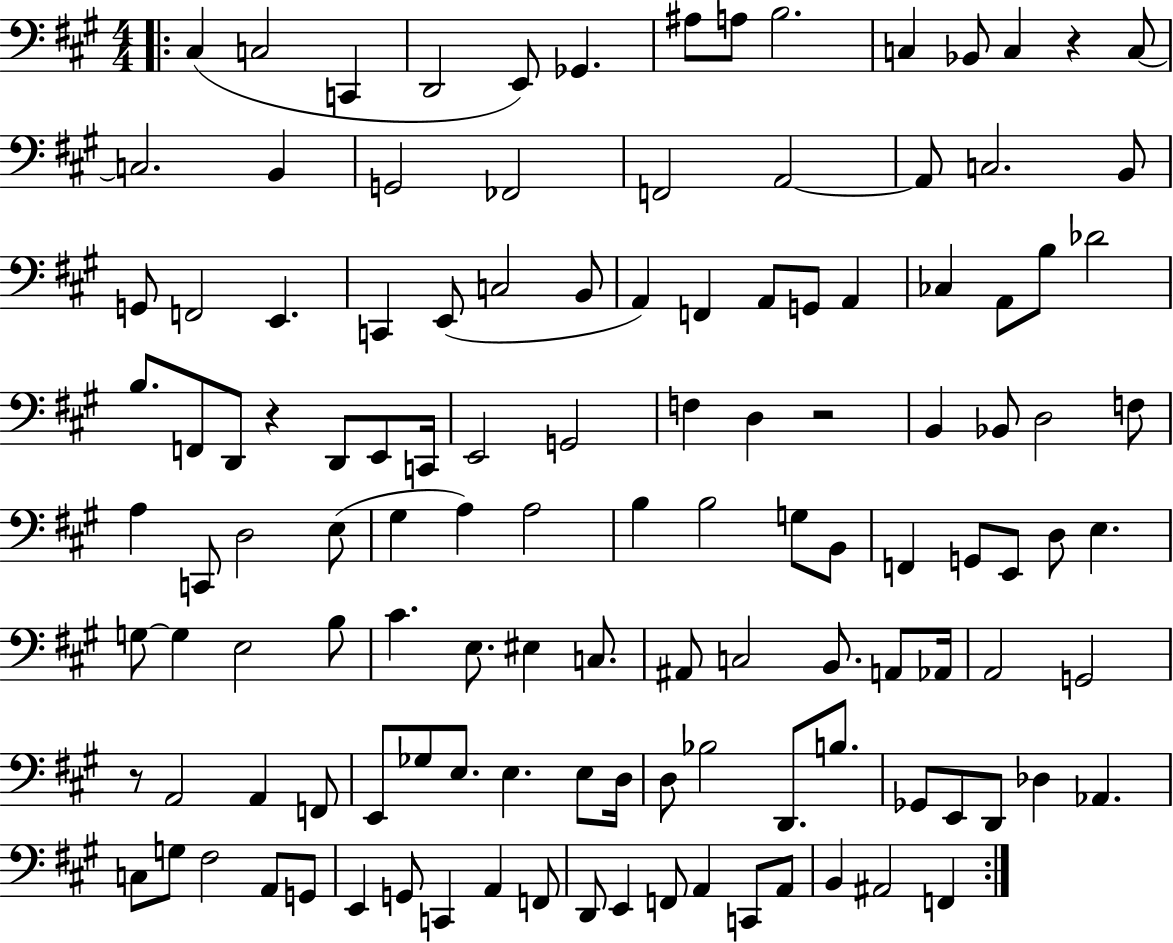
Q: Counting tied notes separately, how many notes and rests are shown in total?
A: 124